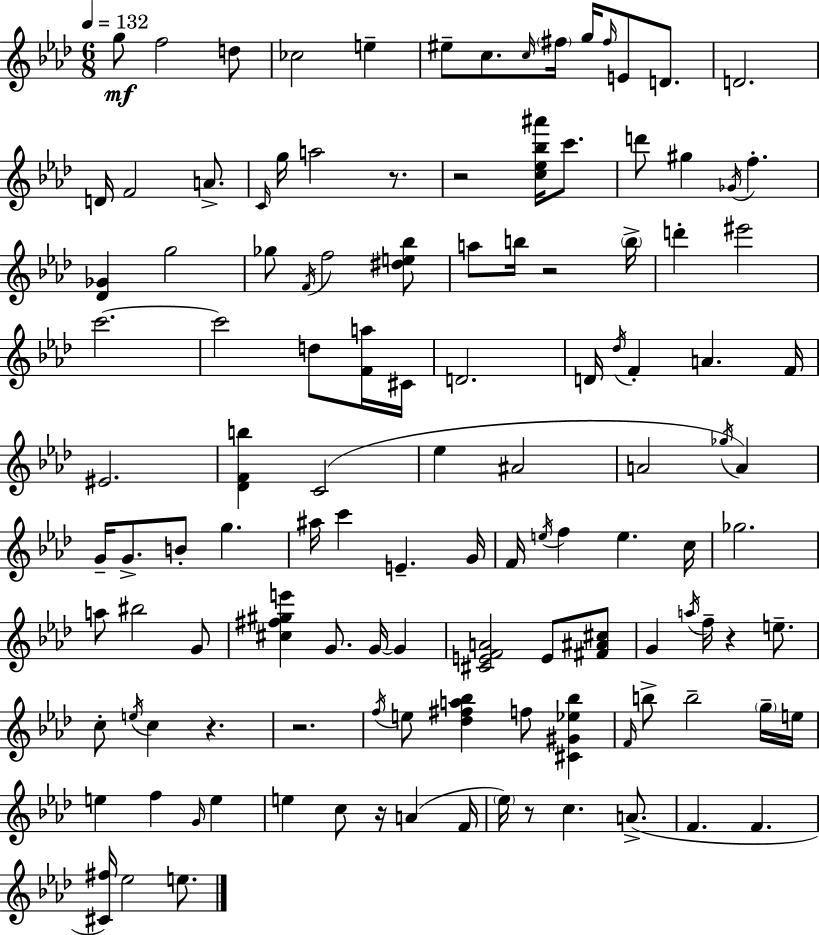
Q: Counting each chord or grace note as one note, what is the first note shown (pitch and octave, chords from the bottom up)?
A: G5